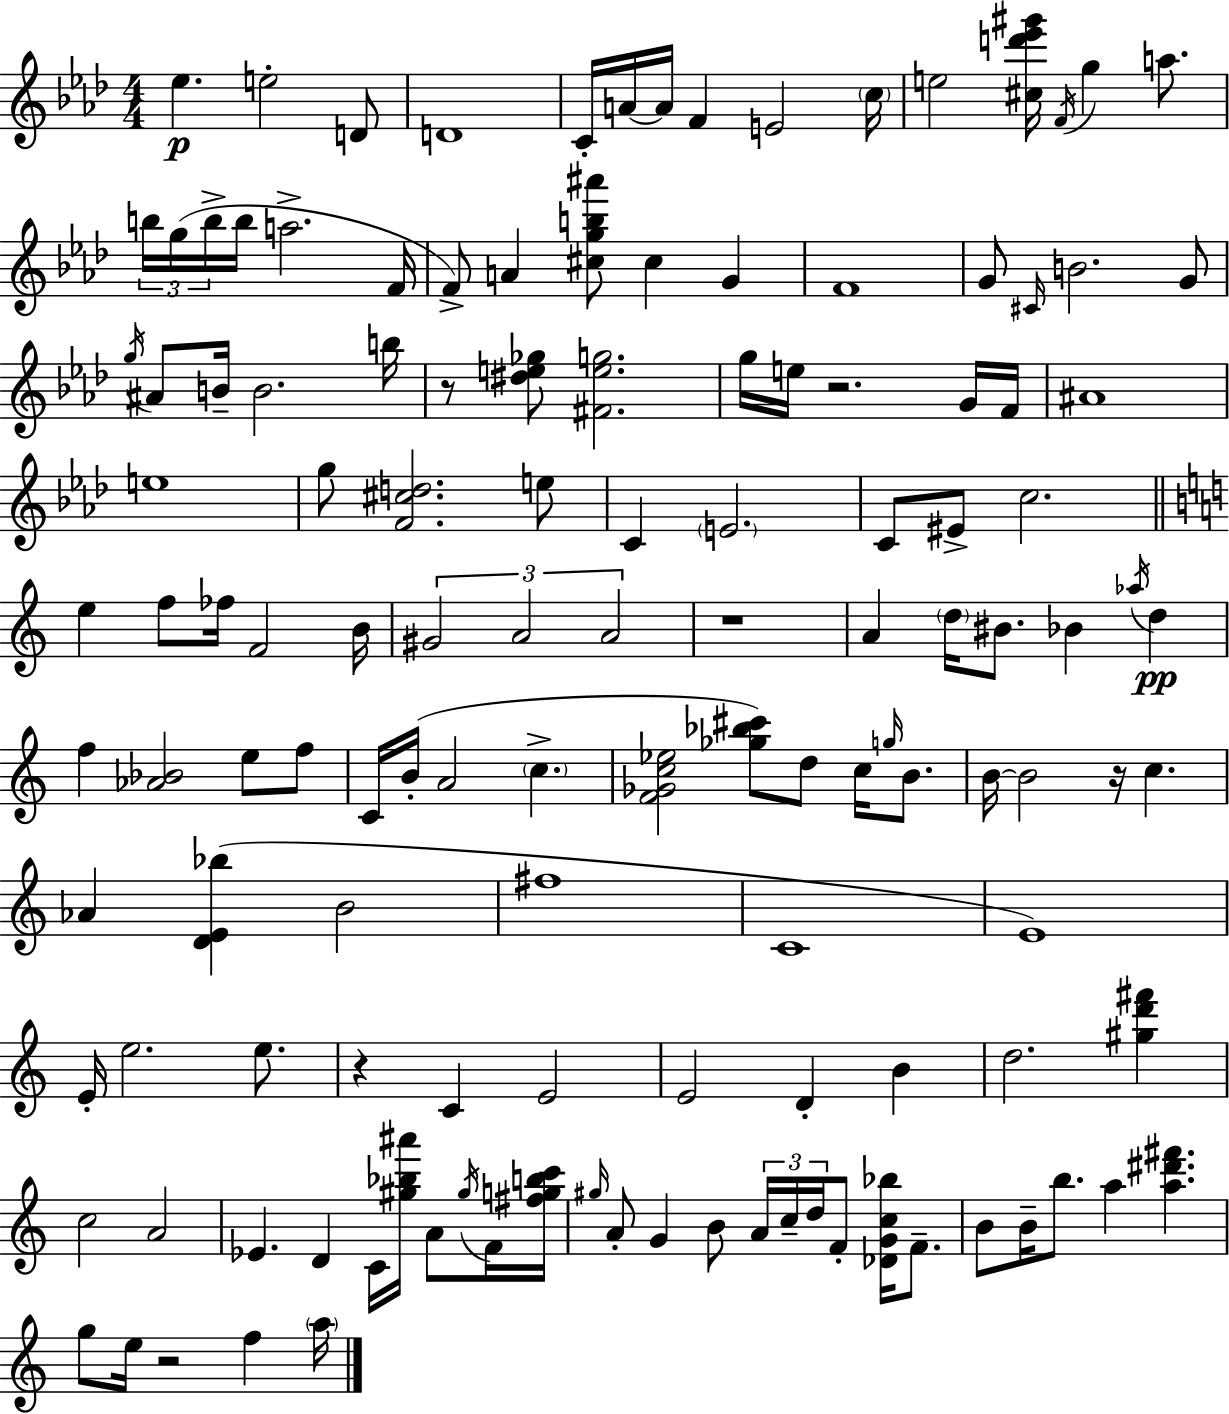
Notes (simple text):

Eb5/q. E5/h D4/e D4/w C4/s A4/s A4/s F4/q E4/h C5/s E5/h [C#5,D6,Eb6,G#6]/s {F4/s} G5/q A5/e. 3(B5/s G5/s B5/s) B5/s A5/h. F4/s F4/e A4/q [C#5,G5,B5,A#6]/e C#5/q G4/q F4/w G4/e {C#4/s} B4/h. G4/e {G5/s} A#4/e B4/s B4/h. B5/s R/e [D#5,E5,Gb5]/e [F#4,E5,G5]/h. G5/s E5/s R/h. G4/s F4/s A#4/w E5/w G5/e [F4,C#5,D5]/h. E5/e C4/q E4/h. C4/e E#4/e C5/h. E5/q F5/e Fb5/s F4/h B4/s 3(G#4/h A4/h A4/h) R/w A4/q D5/s B#4/e. Bb4/q {Ab5/s} D5/q F5/q [Ab4,Bb4]/h E5/e F5/e C4/s B4/s A4/h C5/q. [F4,Gb4,C5,Eb5]/h [Gb5,Bb5,C#6]/e D5/e C5/s {G5/s} B4/e. B4/s B4/h R/s C5/q. Ab4/q [D4,E4,Bb5]/q B4/h F#5/w C4/w E4/w E4/s E5/h. E5/e. R/q C4/q E4/h E4/h D4/q B4/q D5/h. [G#5,D6,F#6]/q C5/h A4/h Eb4/q. D4/q C4/s [G#5,Bb5,A#6]/s A4/e {G#5/s} F4/s [F#5,G5,B5,C6]/s {G#5/s} A4/e G4/q B4/e 3(A4/s C5/s D5/s) F4/e [Db4,G4,C5,Bb5]/s F4/e. B4/e B4/s B5/e. A5/q [A5,D#6,F#6]/q. G5/e E5/s R/h F5/q A5/s